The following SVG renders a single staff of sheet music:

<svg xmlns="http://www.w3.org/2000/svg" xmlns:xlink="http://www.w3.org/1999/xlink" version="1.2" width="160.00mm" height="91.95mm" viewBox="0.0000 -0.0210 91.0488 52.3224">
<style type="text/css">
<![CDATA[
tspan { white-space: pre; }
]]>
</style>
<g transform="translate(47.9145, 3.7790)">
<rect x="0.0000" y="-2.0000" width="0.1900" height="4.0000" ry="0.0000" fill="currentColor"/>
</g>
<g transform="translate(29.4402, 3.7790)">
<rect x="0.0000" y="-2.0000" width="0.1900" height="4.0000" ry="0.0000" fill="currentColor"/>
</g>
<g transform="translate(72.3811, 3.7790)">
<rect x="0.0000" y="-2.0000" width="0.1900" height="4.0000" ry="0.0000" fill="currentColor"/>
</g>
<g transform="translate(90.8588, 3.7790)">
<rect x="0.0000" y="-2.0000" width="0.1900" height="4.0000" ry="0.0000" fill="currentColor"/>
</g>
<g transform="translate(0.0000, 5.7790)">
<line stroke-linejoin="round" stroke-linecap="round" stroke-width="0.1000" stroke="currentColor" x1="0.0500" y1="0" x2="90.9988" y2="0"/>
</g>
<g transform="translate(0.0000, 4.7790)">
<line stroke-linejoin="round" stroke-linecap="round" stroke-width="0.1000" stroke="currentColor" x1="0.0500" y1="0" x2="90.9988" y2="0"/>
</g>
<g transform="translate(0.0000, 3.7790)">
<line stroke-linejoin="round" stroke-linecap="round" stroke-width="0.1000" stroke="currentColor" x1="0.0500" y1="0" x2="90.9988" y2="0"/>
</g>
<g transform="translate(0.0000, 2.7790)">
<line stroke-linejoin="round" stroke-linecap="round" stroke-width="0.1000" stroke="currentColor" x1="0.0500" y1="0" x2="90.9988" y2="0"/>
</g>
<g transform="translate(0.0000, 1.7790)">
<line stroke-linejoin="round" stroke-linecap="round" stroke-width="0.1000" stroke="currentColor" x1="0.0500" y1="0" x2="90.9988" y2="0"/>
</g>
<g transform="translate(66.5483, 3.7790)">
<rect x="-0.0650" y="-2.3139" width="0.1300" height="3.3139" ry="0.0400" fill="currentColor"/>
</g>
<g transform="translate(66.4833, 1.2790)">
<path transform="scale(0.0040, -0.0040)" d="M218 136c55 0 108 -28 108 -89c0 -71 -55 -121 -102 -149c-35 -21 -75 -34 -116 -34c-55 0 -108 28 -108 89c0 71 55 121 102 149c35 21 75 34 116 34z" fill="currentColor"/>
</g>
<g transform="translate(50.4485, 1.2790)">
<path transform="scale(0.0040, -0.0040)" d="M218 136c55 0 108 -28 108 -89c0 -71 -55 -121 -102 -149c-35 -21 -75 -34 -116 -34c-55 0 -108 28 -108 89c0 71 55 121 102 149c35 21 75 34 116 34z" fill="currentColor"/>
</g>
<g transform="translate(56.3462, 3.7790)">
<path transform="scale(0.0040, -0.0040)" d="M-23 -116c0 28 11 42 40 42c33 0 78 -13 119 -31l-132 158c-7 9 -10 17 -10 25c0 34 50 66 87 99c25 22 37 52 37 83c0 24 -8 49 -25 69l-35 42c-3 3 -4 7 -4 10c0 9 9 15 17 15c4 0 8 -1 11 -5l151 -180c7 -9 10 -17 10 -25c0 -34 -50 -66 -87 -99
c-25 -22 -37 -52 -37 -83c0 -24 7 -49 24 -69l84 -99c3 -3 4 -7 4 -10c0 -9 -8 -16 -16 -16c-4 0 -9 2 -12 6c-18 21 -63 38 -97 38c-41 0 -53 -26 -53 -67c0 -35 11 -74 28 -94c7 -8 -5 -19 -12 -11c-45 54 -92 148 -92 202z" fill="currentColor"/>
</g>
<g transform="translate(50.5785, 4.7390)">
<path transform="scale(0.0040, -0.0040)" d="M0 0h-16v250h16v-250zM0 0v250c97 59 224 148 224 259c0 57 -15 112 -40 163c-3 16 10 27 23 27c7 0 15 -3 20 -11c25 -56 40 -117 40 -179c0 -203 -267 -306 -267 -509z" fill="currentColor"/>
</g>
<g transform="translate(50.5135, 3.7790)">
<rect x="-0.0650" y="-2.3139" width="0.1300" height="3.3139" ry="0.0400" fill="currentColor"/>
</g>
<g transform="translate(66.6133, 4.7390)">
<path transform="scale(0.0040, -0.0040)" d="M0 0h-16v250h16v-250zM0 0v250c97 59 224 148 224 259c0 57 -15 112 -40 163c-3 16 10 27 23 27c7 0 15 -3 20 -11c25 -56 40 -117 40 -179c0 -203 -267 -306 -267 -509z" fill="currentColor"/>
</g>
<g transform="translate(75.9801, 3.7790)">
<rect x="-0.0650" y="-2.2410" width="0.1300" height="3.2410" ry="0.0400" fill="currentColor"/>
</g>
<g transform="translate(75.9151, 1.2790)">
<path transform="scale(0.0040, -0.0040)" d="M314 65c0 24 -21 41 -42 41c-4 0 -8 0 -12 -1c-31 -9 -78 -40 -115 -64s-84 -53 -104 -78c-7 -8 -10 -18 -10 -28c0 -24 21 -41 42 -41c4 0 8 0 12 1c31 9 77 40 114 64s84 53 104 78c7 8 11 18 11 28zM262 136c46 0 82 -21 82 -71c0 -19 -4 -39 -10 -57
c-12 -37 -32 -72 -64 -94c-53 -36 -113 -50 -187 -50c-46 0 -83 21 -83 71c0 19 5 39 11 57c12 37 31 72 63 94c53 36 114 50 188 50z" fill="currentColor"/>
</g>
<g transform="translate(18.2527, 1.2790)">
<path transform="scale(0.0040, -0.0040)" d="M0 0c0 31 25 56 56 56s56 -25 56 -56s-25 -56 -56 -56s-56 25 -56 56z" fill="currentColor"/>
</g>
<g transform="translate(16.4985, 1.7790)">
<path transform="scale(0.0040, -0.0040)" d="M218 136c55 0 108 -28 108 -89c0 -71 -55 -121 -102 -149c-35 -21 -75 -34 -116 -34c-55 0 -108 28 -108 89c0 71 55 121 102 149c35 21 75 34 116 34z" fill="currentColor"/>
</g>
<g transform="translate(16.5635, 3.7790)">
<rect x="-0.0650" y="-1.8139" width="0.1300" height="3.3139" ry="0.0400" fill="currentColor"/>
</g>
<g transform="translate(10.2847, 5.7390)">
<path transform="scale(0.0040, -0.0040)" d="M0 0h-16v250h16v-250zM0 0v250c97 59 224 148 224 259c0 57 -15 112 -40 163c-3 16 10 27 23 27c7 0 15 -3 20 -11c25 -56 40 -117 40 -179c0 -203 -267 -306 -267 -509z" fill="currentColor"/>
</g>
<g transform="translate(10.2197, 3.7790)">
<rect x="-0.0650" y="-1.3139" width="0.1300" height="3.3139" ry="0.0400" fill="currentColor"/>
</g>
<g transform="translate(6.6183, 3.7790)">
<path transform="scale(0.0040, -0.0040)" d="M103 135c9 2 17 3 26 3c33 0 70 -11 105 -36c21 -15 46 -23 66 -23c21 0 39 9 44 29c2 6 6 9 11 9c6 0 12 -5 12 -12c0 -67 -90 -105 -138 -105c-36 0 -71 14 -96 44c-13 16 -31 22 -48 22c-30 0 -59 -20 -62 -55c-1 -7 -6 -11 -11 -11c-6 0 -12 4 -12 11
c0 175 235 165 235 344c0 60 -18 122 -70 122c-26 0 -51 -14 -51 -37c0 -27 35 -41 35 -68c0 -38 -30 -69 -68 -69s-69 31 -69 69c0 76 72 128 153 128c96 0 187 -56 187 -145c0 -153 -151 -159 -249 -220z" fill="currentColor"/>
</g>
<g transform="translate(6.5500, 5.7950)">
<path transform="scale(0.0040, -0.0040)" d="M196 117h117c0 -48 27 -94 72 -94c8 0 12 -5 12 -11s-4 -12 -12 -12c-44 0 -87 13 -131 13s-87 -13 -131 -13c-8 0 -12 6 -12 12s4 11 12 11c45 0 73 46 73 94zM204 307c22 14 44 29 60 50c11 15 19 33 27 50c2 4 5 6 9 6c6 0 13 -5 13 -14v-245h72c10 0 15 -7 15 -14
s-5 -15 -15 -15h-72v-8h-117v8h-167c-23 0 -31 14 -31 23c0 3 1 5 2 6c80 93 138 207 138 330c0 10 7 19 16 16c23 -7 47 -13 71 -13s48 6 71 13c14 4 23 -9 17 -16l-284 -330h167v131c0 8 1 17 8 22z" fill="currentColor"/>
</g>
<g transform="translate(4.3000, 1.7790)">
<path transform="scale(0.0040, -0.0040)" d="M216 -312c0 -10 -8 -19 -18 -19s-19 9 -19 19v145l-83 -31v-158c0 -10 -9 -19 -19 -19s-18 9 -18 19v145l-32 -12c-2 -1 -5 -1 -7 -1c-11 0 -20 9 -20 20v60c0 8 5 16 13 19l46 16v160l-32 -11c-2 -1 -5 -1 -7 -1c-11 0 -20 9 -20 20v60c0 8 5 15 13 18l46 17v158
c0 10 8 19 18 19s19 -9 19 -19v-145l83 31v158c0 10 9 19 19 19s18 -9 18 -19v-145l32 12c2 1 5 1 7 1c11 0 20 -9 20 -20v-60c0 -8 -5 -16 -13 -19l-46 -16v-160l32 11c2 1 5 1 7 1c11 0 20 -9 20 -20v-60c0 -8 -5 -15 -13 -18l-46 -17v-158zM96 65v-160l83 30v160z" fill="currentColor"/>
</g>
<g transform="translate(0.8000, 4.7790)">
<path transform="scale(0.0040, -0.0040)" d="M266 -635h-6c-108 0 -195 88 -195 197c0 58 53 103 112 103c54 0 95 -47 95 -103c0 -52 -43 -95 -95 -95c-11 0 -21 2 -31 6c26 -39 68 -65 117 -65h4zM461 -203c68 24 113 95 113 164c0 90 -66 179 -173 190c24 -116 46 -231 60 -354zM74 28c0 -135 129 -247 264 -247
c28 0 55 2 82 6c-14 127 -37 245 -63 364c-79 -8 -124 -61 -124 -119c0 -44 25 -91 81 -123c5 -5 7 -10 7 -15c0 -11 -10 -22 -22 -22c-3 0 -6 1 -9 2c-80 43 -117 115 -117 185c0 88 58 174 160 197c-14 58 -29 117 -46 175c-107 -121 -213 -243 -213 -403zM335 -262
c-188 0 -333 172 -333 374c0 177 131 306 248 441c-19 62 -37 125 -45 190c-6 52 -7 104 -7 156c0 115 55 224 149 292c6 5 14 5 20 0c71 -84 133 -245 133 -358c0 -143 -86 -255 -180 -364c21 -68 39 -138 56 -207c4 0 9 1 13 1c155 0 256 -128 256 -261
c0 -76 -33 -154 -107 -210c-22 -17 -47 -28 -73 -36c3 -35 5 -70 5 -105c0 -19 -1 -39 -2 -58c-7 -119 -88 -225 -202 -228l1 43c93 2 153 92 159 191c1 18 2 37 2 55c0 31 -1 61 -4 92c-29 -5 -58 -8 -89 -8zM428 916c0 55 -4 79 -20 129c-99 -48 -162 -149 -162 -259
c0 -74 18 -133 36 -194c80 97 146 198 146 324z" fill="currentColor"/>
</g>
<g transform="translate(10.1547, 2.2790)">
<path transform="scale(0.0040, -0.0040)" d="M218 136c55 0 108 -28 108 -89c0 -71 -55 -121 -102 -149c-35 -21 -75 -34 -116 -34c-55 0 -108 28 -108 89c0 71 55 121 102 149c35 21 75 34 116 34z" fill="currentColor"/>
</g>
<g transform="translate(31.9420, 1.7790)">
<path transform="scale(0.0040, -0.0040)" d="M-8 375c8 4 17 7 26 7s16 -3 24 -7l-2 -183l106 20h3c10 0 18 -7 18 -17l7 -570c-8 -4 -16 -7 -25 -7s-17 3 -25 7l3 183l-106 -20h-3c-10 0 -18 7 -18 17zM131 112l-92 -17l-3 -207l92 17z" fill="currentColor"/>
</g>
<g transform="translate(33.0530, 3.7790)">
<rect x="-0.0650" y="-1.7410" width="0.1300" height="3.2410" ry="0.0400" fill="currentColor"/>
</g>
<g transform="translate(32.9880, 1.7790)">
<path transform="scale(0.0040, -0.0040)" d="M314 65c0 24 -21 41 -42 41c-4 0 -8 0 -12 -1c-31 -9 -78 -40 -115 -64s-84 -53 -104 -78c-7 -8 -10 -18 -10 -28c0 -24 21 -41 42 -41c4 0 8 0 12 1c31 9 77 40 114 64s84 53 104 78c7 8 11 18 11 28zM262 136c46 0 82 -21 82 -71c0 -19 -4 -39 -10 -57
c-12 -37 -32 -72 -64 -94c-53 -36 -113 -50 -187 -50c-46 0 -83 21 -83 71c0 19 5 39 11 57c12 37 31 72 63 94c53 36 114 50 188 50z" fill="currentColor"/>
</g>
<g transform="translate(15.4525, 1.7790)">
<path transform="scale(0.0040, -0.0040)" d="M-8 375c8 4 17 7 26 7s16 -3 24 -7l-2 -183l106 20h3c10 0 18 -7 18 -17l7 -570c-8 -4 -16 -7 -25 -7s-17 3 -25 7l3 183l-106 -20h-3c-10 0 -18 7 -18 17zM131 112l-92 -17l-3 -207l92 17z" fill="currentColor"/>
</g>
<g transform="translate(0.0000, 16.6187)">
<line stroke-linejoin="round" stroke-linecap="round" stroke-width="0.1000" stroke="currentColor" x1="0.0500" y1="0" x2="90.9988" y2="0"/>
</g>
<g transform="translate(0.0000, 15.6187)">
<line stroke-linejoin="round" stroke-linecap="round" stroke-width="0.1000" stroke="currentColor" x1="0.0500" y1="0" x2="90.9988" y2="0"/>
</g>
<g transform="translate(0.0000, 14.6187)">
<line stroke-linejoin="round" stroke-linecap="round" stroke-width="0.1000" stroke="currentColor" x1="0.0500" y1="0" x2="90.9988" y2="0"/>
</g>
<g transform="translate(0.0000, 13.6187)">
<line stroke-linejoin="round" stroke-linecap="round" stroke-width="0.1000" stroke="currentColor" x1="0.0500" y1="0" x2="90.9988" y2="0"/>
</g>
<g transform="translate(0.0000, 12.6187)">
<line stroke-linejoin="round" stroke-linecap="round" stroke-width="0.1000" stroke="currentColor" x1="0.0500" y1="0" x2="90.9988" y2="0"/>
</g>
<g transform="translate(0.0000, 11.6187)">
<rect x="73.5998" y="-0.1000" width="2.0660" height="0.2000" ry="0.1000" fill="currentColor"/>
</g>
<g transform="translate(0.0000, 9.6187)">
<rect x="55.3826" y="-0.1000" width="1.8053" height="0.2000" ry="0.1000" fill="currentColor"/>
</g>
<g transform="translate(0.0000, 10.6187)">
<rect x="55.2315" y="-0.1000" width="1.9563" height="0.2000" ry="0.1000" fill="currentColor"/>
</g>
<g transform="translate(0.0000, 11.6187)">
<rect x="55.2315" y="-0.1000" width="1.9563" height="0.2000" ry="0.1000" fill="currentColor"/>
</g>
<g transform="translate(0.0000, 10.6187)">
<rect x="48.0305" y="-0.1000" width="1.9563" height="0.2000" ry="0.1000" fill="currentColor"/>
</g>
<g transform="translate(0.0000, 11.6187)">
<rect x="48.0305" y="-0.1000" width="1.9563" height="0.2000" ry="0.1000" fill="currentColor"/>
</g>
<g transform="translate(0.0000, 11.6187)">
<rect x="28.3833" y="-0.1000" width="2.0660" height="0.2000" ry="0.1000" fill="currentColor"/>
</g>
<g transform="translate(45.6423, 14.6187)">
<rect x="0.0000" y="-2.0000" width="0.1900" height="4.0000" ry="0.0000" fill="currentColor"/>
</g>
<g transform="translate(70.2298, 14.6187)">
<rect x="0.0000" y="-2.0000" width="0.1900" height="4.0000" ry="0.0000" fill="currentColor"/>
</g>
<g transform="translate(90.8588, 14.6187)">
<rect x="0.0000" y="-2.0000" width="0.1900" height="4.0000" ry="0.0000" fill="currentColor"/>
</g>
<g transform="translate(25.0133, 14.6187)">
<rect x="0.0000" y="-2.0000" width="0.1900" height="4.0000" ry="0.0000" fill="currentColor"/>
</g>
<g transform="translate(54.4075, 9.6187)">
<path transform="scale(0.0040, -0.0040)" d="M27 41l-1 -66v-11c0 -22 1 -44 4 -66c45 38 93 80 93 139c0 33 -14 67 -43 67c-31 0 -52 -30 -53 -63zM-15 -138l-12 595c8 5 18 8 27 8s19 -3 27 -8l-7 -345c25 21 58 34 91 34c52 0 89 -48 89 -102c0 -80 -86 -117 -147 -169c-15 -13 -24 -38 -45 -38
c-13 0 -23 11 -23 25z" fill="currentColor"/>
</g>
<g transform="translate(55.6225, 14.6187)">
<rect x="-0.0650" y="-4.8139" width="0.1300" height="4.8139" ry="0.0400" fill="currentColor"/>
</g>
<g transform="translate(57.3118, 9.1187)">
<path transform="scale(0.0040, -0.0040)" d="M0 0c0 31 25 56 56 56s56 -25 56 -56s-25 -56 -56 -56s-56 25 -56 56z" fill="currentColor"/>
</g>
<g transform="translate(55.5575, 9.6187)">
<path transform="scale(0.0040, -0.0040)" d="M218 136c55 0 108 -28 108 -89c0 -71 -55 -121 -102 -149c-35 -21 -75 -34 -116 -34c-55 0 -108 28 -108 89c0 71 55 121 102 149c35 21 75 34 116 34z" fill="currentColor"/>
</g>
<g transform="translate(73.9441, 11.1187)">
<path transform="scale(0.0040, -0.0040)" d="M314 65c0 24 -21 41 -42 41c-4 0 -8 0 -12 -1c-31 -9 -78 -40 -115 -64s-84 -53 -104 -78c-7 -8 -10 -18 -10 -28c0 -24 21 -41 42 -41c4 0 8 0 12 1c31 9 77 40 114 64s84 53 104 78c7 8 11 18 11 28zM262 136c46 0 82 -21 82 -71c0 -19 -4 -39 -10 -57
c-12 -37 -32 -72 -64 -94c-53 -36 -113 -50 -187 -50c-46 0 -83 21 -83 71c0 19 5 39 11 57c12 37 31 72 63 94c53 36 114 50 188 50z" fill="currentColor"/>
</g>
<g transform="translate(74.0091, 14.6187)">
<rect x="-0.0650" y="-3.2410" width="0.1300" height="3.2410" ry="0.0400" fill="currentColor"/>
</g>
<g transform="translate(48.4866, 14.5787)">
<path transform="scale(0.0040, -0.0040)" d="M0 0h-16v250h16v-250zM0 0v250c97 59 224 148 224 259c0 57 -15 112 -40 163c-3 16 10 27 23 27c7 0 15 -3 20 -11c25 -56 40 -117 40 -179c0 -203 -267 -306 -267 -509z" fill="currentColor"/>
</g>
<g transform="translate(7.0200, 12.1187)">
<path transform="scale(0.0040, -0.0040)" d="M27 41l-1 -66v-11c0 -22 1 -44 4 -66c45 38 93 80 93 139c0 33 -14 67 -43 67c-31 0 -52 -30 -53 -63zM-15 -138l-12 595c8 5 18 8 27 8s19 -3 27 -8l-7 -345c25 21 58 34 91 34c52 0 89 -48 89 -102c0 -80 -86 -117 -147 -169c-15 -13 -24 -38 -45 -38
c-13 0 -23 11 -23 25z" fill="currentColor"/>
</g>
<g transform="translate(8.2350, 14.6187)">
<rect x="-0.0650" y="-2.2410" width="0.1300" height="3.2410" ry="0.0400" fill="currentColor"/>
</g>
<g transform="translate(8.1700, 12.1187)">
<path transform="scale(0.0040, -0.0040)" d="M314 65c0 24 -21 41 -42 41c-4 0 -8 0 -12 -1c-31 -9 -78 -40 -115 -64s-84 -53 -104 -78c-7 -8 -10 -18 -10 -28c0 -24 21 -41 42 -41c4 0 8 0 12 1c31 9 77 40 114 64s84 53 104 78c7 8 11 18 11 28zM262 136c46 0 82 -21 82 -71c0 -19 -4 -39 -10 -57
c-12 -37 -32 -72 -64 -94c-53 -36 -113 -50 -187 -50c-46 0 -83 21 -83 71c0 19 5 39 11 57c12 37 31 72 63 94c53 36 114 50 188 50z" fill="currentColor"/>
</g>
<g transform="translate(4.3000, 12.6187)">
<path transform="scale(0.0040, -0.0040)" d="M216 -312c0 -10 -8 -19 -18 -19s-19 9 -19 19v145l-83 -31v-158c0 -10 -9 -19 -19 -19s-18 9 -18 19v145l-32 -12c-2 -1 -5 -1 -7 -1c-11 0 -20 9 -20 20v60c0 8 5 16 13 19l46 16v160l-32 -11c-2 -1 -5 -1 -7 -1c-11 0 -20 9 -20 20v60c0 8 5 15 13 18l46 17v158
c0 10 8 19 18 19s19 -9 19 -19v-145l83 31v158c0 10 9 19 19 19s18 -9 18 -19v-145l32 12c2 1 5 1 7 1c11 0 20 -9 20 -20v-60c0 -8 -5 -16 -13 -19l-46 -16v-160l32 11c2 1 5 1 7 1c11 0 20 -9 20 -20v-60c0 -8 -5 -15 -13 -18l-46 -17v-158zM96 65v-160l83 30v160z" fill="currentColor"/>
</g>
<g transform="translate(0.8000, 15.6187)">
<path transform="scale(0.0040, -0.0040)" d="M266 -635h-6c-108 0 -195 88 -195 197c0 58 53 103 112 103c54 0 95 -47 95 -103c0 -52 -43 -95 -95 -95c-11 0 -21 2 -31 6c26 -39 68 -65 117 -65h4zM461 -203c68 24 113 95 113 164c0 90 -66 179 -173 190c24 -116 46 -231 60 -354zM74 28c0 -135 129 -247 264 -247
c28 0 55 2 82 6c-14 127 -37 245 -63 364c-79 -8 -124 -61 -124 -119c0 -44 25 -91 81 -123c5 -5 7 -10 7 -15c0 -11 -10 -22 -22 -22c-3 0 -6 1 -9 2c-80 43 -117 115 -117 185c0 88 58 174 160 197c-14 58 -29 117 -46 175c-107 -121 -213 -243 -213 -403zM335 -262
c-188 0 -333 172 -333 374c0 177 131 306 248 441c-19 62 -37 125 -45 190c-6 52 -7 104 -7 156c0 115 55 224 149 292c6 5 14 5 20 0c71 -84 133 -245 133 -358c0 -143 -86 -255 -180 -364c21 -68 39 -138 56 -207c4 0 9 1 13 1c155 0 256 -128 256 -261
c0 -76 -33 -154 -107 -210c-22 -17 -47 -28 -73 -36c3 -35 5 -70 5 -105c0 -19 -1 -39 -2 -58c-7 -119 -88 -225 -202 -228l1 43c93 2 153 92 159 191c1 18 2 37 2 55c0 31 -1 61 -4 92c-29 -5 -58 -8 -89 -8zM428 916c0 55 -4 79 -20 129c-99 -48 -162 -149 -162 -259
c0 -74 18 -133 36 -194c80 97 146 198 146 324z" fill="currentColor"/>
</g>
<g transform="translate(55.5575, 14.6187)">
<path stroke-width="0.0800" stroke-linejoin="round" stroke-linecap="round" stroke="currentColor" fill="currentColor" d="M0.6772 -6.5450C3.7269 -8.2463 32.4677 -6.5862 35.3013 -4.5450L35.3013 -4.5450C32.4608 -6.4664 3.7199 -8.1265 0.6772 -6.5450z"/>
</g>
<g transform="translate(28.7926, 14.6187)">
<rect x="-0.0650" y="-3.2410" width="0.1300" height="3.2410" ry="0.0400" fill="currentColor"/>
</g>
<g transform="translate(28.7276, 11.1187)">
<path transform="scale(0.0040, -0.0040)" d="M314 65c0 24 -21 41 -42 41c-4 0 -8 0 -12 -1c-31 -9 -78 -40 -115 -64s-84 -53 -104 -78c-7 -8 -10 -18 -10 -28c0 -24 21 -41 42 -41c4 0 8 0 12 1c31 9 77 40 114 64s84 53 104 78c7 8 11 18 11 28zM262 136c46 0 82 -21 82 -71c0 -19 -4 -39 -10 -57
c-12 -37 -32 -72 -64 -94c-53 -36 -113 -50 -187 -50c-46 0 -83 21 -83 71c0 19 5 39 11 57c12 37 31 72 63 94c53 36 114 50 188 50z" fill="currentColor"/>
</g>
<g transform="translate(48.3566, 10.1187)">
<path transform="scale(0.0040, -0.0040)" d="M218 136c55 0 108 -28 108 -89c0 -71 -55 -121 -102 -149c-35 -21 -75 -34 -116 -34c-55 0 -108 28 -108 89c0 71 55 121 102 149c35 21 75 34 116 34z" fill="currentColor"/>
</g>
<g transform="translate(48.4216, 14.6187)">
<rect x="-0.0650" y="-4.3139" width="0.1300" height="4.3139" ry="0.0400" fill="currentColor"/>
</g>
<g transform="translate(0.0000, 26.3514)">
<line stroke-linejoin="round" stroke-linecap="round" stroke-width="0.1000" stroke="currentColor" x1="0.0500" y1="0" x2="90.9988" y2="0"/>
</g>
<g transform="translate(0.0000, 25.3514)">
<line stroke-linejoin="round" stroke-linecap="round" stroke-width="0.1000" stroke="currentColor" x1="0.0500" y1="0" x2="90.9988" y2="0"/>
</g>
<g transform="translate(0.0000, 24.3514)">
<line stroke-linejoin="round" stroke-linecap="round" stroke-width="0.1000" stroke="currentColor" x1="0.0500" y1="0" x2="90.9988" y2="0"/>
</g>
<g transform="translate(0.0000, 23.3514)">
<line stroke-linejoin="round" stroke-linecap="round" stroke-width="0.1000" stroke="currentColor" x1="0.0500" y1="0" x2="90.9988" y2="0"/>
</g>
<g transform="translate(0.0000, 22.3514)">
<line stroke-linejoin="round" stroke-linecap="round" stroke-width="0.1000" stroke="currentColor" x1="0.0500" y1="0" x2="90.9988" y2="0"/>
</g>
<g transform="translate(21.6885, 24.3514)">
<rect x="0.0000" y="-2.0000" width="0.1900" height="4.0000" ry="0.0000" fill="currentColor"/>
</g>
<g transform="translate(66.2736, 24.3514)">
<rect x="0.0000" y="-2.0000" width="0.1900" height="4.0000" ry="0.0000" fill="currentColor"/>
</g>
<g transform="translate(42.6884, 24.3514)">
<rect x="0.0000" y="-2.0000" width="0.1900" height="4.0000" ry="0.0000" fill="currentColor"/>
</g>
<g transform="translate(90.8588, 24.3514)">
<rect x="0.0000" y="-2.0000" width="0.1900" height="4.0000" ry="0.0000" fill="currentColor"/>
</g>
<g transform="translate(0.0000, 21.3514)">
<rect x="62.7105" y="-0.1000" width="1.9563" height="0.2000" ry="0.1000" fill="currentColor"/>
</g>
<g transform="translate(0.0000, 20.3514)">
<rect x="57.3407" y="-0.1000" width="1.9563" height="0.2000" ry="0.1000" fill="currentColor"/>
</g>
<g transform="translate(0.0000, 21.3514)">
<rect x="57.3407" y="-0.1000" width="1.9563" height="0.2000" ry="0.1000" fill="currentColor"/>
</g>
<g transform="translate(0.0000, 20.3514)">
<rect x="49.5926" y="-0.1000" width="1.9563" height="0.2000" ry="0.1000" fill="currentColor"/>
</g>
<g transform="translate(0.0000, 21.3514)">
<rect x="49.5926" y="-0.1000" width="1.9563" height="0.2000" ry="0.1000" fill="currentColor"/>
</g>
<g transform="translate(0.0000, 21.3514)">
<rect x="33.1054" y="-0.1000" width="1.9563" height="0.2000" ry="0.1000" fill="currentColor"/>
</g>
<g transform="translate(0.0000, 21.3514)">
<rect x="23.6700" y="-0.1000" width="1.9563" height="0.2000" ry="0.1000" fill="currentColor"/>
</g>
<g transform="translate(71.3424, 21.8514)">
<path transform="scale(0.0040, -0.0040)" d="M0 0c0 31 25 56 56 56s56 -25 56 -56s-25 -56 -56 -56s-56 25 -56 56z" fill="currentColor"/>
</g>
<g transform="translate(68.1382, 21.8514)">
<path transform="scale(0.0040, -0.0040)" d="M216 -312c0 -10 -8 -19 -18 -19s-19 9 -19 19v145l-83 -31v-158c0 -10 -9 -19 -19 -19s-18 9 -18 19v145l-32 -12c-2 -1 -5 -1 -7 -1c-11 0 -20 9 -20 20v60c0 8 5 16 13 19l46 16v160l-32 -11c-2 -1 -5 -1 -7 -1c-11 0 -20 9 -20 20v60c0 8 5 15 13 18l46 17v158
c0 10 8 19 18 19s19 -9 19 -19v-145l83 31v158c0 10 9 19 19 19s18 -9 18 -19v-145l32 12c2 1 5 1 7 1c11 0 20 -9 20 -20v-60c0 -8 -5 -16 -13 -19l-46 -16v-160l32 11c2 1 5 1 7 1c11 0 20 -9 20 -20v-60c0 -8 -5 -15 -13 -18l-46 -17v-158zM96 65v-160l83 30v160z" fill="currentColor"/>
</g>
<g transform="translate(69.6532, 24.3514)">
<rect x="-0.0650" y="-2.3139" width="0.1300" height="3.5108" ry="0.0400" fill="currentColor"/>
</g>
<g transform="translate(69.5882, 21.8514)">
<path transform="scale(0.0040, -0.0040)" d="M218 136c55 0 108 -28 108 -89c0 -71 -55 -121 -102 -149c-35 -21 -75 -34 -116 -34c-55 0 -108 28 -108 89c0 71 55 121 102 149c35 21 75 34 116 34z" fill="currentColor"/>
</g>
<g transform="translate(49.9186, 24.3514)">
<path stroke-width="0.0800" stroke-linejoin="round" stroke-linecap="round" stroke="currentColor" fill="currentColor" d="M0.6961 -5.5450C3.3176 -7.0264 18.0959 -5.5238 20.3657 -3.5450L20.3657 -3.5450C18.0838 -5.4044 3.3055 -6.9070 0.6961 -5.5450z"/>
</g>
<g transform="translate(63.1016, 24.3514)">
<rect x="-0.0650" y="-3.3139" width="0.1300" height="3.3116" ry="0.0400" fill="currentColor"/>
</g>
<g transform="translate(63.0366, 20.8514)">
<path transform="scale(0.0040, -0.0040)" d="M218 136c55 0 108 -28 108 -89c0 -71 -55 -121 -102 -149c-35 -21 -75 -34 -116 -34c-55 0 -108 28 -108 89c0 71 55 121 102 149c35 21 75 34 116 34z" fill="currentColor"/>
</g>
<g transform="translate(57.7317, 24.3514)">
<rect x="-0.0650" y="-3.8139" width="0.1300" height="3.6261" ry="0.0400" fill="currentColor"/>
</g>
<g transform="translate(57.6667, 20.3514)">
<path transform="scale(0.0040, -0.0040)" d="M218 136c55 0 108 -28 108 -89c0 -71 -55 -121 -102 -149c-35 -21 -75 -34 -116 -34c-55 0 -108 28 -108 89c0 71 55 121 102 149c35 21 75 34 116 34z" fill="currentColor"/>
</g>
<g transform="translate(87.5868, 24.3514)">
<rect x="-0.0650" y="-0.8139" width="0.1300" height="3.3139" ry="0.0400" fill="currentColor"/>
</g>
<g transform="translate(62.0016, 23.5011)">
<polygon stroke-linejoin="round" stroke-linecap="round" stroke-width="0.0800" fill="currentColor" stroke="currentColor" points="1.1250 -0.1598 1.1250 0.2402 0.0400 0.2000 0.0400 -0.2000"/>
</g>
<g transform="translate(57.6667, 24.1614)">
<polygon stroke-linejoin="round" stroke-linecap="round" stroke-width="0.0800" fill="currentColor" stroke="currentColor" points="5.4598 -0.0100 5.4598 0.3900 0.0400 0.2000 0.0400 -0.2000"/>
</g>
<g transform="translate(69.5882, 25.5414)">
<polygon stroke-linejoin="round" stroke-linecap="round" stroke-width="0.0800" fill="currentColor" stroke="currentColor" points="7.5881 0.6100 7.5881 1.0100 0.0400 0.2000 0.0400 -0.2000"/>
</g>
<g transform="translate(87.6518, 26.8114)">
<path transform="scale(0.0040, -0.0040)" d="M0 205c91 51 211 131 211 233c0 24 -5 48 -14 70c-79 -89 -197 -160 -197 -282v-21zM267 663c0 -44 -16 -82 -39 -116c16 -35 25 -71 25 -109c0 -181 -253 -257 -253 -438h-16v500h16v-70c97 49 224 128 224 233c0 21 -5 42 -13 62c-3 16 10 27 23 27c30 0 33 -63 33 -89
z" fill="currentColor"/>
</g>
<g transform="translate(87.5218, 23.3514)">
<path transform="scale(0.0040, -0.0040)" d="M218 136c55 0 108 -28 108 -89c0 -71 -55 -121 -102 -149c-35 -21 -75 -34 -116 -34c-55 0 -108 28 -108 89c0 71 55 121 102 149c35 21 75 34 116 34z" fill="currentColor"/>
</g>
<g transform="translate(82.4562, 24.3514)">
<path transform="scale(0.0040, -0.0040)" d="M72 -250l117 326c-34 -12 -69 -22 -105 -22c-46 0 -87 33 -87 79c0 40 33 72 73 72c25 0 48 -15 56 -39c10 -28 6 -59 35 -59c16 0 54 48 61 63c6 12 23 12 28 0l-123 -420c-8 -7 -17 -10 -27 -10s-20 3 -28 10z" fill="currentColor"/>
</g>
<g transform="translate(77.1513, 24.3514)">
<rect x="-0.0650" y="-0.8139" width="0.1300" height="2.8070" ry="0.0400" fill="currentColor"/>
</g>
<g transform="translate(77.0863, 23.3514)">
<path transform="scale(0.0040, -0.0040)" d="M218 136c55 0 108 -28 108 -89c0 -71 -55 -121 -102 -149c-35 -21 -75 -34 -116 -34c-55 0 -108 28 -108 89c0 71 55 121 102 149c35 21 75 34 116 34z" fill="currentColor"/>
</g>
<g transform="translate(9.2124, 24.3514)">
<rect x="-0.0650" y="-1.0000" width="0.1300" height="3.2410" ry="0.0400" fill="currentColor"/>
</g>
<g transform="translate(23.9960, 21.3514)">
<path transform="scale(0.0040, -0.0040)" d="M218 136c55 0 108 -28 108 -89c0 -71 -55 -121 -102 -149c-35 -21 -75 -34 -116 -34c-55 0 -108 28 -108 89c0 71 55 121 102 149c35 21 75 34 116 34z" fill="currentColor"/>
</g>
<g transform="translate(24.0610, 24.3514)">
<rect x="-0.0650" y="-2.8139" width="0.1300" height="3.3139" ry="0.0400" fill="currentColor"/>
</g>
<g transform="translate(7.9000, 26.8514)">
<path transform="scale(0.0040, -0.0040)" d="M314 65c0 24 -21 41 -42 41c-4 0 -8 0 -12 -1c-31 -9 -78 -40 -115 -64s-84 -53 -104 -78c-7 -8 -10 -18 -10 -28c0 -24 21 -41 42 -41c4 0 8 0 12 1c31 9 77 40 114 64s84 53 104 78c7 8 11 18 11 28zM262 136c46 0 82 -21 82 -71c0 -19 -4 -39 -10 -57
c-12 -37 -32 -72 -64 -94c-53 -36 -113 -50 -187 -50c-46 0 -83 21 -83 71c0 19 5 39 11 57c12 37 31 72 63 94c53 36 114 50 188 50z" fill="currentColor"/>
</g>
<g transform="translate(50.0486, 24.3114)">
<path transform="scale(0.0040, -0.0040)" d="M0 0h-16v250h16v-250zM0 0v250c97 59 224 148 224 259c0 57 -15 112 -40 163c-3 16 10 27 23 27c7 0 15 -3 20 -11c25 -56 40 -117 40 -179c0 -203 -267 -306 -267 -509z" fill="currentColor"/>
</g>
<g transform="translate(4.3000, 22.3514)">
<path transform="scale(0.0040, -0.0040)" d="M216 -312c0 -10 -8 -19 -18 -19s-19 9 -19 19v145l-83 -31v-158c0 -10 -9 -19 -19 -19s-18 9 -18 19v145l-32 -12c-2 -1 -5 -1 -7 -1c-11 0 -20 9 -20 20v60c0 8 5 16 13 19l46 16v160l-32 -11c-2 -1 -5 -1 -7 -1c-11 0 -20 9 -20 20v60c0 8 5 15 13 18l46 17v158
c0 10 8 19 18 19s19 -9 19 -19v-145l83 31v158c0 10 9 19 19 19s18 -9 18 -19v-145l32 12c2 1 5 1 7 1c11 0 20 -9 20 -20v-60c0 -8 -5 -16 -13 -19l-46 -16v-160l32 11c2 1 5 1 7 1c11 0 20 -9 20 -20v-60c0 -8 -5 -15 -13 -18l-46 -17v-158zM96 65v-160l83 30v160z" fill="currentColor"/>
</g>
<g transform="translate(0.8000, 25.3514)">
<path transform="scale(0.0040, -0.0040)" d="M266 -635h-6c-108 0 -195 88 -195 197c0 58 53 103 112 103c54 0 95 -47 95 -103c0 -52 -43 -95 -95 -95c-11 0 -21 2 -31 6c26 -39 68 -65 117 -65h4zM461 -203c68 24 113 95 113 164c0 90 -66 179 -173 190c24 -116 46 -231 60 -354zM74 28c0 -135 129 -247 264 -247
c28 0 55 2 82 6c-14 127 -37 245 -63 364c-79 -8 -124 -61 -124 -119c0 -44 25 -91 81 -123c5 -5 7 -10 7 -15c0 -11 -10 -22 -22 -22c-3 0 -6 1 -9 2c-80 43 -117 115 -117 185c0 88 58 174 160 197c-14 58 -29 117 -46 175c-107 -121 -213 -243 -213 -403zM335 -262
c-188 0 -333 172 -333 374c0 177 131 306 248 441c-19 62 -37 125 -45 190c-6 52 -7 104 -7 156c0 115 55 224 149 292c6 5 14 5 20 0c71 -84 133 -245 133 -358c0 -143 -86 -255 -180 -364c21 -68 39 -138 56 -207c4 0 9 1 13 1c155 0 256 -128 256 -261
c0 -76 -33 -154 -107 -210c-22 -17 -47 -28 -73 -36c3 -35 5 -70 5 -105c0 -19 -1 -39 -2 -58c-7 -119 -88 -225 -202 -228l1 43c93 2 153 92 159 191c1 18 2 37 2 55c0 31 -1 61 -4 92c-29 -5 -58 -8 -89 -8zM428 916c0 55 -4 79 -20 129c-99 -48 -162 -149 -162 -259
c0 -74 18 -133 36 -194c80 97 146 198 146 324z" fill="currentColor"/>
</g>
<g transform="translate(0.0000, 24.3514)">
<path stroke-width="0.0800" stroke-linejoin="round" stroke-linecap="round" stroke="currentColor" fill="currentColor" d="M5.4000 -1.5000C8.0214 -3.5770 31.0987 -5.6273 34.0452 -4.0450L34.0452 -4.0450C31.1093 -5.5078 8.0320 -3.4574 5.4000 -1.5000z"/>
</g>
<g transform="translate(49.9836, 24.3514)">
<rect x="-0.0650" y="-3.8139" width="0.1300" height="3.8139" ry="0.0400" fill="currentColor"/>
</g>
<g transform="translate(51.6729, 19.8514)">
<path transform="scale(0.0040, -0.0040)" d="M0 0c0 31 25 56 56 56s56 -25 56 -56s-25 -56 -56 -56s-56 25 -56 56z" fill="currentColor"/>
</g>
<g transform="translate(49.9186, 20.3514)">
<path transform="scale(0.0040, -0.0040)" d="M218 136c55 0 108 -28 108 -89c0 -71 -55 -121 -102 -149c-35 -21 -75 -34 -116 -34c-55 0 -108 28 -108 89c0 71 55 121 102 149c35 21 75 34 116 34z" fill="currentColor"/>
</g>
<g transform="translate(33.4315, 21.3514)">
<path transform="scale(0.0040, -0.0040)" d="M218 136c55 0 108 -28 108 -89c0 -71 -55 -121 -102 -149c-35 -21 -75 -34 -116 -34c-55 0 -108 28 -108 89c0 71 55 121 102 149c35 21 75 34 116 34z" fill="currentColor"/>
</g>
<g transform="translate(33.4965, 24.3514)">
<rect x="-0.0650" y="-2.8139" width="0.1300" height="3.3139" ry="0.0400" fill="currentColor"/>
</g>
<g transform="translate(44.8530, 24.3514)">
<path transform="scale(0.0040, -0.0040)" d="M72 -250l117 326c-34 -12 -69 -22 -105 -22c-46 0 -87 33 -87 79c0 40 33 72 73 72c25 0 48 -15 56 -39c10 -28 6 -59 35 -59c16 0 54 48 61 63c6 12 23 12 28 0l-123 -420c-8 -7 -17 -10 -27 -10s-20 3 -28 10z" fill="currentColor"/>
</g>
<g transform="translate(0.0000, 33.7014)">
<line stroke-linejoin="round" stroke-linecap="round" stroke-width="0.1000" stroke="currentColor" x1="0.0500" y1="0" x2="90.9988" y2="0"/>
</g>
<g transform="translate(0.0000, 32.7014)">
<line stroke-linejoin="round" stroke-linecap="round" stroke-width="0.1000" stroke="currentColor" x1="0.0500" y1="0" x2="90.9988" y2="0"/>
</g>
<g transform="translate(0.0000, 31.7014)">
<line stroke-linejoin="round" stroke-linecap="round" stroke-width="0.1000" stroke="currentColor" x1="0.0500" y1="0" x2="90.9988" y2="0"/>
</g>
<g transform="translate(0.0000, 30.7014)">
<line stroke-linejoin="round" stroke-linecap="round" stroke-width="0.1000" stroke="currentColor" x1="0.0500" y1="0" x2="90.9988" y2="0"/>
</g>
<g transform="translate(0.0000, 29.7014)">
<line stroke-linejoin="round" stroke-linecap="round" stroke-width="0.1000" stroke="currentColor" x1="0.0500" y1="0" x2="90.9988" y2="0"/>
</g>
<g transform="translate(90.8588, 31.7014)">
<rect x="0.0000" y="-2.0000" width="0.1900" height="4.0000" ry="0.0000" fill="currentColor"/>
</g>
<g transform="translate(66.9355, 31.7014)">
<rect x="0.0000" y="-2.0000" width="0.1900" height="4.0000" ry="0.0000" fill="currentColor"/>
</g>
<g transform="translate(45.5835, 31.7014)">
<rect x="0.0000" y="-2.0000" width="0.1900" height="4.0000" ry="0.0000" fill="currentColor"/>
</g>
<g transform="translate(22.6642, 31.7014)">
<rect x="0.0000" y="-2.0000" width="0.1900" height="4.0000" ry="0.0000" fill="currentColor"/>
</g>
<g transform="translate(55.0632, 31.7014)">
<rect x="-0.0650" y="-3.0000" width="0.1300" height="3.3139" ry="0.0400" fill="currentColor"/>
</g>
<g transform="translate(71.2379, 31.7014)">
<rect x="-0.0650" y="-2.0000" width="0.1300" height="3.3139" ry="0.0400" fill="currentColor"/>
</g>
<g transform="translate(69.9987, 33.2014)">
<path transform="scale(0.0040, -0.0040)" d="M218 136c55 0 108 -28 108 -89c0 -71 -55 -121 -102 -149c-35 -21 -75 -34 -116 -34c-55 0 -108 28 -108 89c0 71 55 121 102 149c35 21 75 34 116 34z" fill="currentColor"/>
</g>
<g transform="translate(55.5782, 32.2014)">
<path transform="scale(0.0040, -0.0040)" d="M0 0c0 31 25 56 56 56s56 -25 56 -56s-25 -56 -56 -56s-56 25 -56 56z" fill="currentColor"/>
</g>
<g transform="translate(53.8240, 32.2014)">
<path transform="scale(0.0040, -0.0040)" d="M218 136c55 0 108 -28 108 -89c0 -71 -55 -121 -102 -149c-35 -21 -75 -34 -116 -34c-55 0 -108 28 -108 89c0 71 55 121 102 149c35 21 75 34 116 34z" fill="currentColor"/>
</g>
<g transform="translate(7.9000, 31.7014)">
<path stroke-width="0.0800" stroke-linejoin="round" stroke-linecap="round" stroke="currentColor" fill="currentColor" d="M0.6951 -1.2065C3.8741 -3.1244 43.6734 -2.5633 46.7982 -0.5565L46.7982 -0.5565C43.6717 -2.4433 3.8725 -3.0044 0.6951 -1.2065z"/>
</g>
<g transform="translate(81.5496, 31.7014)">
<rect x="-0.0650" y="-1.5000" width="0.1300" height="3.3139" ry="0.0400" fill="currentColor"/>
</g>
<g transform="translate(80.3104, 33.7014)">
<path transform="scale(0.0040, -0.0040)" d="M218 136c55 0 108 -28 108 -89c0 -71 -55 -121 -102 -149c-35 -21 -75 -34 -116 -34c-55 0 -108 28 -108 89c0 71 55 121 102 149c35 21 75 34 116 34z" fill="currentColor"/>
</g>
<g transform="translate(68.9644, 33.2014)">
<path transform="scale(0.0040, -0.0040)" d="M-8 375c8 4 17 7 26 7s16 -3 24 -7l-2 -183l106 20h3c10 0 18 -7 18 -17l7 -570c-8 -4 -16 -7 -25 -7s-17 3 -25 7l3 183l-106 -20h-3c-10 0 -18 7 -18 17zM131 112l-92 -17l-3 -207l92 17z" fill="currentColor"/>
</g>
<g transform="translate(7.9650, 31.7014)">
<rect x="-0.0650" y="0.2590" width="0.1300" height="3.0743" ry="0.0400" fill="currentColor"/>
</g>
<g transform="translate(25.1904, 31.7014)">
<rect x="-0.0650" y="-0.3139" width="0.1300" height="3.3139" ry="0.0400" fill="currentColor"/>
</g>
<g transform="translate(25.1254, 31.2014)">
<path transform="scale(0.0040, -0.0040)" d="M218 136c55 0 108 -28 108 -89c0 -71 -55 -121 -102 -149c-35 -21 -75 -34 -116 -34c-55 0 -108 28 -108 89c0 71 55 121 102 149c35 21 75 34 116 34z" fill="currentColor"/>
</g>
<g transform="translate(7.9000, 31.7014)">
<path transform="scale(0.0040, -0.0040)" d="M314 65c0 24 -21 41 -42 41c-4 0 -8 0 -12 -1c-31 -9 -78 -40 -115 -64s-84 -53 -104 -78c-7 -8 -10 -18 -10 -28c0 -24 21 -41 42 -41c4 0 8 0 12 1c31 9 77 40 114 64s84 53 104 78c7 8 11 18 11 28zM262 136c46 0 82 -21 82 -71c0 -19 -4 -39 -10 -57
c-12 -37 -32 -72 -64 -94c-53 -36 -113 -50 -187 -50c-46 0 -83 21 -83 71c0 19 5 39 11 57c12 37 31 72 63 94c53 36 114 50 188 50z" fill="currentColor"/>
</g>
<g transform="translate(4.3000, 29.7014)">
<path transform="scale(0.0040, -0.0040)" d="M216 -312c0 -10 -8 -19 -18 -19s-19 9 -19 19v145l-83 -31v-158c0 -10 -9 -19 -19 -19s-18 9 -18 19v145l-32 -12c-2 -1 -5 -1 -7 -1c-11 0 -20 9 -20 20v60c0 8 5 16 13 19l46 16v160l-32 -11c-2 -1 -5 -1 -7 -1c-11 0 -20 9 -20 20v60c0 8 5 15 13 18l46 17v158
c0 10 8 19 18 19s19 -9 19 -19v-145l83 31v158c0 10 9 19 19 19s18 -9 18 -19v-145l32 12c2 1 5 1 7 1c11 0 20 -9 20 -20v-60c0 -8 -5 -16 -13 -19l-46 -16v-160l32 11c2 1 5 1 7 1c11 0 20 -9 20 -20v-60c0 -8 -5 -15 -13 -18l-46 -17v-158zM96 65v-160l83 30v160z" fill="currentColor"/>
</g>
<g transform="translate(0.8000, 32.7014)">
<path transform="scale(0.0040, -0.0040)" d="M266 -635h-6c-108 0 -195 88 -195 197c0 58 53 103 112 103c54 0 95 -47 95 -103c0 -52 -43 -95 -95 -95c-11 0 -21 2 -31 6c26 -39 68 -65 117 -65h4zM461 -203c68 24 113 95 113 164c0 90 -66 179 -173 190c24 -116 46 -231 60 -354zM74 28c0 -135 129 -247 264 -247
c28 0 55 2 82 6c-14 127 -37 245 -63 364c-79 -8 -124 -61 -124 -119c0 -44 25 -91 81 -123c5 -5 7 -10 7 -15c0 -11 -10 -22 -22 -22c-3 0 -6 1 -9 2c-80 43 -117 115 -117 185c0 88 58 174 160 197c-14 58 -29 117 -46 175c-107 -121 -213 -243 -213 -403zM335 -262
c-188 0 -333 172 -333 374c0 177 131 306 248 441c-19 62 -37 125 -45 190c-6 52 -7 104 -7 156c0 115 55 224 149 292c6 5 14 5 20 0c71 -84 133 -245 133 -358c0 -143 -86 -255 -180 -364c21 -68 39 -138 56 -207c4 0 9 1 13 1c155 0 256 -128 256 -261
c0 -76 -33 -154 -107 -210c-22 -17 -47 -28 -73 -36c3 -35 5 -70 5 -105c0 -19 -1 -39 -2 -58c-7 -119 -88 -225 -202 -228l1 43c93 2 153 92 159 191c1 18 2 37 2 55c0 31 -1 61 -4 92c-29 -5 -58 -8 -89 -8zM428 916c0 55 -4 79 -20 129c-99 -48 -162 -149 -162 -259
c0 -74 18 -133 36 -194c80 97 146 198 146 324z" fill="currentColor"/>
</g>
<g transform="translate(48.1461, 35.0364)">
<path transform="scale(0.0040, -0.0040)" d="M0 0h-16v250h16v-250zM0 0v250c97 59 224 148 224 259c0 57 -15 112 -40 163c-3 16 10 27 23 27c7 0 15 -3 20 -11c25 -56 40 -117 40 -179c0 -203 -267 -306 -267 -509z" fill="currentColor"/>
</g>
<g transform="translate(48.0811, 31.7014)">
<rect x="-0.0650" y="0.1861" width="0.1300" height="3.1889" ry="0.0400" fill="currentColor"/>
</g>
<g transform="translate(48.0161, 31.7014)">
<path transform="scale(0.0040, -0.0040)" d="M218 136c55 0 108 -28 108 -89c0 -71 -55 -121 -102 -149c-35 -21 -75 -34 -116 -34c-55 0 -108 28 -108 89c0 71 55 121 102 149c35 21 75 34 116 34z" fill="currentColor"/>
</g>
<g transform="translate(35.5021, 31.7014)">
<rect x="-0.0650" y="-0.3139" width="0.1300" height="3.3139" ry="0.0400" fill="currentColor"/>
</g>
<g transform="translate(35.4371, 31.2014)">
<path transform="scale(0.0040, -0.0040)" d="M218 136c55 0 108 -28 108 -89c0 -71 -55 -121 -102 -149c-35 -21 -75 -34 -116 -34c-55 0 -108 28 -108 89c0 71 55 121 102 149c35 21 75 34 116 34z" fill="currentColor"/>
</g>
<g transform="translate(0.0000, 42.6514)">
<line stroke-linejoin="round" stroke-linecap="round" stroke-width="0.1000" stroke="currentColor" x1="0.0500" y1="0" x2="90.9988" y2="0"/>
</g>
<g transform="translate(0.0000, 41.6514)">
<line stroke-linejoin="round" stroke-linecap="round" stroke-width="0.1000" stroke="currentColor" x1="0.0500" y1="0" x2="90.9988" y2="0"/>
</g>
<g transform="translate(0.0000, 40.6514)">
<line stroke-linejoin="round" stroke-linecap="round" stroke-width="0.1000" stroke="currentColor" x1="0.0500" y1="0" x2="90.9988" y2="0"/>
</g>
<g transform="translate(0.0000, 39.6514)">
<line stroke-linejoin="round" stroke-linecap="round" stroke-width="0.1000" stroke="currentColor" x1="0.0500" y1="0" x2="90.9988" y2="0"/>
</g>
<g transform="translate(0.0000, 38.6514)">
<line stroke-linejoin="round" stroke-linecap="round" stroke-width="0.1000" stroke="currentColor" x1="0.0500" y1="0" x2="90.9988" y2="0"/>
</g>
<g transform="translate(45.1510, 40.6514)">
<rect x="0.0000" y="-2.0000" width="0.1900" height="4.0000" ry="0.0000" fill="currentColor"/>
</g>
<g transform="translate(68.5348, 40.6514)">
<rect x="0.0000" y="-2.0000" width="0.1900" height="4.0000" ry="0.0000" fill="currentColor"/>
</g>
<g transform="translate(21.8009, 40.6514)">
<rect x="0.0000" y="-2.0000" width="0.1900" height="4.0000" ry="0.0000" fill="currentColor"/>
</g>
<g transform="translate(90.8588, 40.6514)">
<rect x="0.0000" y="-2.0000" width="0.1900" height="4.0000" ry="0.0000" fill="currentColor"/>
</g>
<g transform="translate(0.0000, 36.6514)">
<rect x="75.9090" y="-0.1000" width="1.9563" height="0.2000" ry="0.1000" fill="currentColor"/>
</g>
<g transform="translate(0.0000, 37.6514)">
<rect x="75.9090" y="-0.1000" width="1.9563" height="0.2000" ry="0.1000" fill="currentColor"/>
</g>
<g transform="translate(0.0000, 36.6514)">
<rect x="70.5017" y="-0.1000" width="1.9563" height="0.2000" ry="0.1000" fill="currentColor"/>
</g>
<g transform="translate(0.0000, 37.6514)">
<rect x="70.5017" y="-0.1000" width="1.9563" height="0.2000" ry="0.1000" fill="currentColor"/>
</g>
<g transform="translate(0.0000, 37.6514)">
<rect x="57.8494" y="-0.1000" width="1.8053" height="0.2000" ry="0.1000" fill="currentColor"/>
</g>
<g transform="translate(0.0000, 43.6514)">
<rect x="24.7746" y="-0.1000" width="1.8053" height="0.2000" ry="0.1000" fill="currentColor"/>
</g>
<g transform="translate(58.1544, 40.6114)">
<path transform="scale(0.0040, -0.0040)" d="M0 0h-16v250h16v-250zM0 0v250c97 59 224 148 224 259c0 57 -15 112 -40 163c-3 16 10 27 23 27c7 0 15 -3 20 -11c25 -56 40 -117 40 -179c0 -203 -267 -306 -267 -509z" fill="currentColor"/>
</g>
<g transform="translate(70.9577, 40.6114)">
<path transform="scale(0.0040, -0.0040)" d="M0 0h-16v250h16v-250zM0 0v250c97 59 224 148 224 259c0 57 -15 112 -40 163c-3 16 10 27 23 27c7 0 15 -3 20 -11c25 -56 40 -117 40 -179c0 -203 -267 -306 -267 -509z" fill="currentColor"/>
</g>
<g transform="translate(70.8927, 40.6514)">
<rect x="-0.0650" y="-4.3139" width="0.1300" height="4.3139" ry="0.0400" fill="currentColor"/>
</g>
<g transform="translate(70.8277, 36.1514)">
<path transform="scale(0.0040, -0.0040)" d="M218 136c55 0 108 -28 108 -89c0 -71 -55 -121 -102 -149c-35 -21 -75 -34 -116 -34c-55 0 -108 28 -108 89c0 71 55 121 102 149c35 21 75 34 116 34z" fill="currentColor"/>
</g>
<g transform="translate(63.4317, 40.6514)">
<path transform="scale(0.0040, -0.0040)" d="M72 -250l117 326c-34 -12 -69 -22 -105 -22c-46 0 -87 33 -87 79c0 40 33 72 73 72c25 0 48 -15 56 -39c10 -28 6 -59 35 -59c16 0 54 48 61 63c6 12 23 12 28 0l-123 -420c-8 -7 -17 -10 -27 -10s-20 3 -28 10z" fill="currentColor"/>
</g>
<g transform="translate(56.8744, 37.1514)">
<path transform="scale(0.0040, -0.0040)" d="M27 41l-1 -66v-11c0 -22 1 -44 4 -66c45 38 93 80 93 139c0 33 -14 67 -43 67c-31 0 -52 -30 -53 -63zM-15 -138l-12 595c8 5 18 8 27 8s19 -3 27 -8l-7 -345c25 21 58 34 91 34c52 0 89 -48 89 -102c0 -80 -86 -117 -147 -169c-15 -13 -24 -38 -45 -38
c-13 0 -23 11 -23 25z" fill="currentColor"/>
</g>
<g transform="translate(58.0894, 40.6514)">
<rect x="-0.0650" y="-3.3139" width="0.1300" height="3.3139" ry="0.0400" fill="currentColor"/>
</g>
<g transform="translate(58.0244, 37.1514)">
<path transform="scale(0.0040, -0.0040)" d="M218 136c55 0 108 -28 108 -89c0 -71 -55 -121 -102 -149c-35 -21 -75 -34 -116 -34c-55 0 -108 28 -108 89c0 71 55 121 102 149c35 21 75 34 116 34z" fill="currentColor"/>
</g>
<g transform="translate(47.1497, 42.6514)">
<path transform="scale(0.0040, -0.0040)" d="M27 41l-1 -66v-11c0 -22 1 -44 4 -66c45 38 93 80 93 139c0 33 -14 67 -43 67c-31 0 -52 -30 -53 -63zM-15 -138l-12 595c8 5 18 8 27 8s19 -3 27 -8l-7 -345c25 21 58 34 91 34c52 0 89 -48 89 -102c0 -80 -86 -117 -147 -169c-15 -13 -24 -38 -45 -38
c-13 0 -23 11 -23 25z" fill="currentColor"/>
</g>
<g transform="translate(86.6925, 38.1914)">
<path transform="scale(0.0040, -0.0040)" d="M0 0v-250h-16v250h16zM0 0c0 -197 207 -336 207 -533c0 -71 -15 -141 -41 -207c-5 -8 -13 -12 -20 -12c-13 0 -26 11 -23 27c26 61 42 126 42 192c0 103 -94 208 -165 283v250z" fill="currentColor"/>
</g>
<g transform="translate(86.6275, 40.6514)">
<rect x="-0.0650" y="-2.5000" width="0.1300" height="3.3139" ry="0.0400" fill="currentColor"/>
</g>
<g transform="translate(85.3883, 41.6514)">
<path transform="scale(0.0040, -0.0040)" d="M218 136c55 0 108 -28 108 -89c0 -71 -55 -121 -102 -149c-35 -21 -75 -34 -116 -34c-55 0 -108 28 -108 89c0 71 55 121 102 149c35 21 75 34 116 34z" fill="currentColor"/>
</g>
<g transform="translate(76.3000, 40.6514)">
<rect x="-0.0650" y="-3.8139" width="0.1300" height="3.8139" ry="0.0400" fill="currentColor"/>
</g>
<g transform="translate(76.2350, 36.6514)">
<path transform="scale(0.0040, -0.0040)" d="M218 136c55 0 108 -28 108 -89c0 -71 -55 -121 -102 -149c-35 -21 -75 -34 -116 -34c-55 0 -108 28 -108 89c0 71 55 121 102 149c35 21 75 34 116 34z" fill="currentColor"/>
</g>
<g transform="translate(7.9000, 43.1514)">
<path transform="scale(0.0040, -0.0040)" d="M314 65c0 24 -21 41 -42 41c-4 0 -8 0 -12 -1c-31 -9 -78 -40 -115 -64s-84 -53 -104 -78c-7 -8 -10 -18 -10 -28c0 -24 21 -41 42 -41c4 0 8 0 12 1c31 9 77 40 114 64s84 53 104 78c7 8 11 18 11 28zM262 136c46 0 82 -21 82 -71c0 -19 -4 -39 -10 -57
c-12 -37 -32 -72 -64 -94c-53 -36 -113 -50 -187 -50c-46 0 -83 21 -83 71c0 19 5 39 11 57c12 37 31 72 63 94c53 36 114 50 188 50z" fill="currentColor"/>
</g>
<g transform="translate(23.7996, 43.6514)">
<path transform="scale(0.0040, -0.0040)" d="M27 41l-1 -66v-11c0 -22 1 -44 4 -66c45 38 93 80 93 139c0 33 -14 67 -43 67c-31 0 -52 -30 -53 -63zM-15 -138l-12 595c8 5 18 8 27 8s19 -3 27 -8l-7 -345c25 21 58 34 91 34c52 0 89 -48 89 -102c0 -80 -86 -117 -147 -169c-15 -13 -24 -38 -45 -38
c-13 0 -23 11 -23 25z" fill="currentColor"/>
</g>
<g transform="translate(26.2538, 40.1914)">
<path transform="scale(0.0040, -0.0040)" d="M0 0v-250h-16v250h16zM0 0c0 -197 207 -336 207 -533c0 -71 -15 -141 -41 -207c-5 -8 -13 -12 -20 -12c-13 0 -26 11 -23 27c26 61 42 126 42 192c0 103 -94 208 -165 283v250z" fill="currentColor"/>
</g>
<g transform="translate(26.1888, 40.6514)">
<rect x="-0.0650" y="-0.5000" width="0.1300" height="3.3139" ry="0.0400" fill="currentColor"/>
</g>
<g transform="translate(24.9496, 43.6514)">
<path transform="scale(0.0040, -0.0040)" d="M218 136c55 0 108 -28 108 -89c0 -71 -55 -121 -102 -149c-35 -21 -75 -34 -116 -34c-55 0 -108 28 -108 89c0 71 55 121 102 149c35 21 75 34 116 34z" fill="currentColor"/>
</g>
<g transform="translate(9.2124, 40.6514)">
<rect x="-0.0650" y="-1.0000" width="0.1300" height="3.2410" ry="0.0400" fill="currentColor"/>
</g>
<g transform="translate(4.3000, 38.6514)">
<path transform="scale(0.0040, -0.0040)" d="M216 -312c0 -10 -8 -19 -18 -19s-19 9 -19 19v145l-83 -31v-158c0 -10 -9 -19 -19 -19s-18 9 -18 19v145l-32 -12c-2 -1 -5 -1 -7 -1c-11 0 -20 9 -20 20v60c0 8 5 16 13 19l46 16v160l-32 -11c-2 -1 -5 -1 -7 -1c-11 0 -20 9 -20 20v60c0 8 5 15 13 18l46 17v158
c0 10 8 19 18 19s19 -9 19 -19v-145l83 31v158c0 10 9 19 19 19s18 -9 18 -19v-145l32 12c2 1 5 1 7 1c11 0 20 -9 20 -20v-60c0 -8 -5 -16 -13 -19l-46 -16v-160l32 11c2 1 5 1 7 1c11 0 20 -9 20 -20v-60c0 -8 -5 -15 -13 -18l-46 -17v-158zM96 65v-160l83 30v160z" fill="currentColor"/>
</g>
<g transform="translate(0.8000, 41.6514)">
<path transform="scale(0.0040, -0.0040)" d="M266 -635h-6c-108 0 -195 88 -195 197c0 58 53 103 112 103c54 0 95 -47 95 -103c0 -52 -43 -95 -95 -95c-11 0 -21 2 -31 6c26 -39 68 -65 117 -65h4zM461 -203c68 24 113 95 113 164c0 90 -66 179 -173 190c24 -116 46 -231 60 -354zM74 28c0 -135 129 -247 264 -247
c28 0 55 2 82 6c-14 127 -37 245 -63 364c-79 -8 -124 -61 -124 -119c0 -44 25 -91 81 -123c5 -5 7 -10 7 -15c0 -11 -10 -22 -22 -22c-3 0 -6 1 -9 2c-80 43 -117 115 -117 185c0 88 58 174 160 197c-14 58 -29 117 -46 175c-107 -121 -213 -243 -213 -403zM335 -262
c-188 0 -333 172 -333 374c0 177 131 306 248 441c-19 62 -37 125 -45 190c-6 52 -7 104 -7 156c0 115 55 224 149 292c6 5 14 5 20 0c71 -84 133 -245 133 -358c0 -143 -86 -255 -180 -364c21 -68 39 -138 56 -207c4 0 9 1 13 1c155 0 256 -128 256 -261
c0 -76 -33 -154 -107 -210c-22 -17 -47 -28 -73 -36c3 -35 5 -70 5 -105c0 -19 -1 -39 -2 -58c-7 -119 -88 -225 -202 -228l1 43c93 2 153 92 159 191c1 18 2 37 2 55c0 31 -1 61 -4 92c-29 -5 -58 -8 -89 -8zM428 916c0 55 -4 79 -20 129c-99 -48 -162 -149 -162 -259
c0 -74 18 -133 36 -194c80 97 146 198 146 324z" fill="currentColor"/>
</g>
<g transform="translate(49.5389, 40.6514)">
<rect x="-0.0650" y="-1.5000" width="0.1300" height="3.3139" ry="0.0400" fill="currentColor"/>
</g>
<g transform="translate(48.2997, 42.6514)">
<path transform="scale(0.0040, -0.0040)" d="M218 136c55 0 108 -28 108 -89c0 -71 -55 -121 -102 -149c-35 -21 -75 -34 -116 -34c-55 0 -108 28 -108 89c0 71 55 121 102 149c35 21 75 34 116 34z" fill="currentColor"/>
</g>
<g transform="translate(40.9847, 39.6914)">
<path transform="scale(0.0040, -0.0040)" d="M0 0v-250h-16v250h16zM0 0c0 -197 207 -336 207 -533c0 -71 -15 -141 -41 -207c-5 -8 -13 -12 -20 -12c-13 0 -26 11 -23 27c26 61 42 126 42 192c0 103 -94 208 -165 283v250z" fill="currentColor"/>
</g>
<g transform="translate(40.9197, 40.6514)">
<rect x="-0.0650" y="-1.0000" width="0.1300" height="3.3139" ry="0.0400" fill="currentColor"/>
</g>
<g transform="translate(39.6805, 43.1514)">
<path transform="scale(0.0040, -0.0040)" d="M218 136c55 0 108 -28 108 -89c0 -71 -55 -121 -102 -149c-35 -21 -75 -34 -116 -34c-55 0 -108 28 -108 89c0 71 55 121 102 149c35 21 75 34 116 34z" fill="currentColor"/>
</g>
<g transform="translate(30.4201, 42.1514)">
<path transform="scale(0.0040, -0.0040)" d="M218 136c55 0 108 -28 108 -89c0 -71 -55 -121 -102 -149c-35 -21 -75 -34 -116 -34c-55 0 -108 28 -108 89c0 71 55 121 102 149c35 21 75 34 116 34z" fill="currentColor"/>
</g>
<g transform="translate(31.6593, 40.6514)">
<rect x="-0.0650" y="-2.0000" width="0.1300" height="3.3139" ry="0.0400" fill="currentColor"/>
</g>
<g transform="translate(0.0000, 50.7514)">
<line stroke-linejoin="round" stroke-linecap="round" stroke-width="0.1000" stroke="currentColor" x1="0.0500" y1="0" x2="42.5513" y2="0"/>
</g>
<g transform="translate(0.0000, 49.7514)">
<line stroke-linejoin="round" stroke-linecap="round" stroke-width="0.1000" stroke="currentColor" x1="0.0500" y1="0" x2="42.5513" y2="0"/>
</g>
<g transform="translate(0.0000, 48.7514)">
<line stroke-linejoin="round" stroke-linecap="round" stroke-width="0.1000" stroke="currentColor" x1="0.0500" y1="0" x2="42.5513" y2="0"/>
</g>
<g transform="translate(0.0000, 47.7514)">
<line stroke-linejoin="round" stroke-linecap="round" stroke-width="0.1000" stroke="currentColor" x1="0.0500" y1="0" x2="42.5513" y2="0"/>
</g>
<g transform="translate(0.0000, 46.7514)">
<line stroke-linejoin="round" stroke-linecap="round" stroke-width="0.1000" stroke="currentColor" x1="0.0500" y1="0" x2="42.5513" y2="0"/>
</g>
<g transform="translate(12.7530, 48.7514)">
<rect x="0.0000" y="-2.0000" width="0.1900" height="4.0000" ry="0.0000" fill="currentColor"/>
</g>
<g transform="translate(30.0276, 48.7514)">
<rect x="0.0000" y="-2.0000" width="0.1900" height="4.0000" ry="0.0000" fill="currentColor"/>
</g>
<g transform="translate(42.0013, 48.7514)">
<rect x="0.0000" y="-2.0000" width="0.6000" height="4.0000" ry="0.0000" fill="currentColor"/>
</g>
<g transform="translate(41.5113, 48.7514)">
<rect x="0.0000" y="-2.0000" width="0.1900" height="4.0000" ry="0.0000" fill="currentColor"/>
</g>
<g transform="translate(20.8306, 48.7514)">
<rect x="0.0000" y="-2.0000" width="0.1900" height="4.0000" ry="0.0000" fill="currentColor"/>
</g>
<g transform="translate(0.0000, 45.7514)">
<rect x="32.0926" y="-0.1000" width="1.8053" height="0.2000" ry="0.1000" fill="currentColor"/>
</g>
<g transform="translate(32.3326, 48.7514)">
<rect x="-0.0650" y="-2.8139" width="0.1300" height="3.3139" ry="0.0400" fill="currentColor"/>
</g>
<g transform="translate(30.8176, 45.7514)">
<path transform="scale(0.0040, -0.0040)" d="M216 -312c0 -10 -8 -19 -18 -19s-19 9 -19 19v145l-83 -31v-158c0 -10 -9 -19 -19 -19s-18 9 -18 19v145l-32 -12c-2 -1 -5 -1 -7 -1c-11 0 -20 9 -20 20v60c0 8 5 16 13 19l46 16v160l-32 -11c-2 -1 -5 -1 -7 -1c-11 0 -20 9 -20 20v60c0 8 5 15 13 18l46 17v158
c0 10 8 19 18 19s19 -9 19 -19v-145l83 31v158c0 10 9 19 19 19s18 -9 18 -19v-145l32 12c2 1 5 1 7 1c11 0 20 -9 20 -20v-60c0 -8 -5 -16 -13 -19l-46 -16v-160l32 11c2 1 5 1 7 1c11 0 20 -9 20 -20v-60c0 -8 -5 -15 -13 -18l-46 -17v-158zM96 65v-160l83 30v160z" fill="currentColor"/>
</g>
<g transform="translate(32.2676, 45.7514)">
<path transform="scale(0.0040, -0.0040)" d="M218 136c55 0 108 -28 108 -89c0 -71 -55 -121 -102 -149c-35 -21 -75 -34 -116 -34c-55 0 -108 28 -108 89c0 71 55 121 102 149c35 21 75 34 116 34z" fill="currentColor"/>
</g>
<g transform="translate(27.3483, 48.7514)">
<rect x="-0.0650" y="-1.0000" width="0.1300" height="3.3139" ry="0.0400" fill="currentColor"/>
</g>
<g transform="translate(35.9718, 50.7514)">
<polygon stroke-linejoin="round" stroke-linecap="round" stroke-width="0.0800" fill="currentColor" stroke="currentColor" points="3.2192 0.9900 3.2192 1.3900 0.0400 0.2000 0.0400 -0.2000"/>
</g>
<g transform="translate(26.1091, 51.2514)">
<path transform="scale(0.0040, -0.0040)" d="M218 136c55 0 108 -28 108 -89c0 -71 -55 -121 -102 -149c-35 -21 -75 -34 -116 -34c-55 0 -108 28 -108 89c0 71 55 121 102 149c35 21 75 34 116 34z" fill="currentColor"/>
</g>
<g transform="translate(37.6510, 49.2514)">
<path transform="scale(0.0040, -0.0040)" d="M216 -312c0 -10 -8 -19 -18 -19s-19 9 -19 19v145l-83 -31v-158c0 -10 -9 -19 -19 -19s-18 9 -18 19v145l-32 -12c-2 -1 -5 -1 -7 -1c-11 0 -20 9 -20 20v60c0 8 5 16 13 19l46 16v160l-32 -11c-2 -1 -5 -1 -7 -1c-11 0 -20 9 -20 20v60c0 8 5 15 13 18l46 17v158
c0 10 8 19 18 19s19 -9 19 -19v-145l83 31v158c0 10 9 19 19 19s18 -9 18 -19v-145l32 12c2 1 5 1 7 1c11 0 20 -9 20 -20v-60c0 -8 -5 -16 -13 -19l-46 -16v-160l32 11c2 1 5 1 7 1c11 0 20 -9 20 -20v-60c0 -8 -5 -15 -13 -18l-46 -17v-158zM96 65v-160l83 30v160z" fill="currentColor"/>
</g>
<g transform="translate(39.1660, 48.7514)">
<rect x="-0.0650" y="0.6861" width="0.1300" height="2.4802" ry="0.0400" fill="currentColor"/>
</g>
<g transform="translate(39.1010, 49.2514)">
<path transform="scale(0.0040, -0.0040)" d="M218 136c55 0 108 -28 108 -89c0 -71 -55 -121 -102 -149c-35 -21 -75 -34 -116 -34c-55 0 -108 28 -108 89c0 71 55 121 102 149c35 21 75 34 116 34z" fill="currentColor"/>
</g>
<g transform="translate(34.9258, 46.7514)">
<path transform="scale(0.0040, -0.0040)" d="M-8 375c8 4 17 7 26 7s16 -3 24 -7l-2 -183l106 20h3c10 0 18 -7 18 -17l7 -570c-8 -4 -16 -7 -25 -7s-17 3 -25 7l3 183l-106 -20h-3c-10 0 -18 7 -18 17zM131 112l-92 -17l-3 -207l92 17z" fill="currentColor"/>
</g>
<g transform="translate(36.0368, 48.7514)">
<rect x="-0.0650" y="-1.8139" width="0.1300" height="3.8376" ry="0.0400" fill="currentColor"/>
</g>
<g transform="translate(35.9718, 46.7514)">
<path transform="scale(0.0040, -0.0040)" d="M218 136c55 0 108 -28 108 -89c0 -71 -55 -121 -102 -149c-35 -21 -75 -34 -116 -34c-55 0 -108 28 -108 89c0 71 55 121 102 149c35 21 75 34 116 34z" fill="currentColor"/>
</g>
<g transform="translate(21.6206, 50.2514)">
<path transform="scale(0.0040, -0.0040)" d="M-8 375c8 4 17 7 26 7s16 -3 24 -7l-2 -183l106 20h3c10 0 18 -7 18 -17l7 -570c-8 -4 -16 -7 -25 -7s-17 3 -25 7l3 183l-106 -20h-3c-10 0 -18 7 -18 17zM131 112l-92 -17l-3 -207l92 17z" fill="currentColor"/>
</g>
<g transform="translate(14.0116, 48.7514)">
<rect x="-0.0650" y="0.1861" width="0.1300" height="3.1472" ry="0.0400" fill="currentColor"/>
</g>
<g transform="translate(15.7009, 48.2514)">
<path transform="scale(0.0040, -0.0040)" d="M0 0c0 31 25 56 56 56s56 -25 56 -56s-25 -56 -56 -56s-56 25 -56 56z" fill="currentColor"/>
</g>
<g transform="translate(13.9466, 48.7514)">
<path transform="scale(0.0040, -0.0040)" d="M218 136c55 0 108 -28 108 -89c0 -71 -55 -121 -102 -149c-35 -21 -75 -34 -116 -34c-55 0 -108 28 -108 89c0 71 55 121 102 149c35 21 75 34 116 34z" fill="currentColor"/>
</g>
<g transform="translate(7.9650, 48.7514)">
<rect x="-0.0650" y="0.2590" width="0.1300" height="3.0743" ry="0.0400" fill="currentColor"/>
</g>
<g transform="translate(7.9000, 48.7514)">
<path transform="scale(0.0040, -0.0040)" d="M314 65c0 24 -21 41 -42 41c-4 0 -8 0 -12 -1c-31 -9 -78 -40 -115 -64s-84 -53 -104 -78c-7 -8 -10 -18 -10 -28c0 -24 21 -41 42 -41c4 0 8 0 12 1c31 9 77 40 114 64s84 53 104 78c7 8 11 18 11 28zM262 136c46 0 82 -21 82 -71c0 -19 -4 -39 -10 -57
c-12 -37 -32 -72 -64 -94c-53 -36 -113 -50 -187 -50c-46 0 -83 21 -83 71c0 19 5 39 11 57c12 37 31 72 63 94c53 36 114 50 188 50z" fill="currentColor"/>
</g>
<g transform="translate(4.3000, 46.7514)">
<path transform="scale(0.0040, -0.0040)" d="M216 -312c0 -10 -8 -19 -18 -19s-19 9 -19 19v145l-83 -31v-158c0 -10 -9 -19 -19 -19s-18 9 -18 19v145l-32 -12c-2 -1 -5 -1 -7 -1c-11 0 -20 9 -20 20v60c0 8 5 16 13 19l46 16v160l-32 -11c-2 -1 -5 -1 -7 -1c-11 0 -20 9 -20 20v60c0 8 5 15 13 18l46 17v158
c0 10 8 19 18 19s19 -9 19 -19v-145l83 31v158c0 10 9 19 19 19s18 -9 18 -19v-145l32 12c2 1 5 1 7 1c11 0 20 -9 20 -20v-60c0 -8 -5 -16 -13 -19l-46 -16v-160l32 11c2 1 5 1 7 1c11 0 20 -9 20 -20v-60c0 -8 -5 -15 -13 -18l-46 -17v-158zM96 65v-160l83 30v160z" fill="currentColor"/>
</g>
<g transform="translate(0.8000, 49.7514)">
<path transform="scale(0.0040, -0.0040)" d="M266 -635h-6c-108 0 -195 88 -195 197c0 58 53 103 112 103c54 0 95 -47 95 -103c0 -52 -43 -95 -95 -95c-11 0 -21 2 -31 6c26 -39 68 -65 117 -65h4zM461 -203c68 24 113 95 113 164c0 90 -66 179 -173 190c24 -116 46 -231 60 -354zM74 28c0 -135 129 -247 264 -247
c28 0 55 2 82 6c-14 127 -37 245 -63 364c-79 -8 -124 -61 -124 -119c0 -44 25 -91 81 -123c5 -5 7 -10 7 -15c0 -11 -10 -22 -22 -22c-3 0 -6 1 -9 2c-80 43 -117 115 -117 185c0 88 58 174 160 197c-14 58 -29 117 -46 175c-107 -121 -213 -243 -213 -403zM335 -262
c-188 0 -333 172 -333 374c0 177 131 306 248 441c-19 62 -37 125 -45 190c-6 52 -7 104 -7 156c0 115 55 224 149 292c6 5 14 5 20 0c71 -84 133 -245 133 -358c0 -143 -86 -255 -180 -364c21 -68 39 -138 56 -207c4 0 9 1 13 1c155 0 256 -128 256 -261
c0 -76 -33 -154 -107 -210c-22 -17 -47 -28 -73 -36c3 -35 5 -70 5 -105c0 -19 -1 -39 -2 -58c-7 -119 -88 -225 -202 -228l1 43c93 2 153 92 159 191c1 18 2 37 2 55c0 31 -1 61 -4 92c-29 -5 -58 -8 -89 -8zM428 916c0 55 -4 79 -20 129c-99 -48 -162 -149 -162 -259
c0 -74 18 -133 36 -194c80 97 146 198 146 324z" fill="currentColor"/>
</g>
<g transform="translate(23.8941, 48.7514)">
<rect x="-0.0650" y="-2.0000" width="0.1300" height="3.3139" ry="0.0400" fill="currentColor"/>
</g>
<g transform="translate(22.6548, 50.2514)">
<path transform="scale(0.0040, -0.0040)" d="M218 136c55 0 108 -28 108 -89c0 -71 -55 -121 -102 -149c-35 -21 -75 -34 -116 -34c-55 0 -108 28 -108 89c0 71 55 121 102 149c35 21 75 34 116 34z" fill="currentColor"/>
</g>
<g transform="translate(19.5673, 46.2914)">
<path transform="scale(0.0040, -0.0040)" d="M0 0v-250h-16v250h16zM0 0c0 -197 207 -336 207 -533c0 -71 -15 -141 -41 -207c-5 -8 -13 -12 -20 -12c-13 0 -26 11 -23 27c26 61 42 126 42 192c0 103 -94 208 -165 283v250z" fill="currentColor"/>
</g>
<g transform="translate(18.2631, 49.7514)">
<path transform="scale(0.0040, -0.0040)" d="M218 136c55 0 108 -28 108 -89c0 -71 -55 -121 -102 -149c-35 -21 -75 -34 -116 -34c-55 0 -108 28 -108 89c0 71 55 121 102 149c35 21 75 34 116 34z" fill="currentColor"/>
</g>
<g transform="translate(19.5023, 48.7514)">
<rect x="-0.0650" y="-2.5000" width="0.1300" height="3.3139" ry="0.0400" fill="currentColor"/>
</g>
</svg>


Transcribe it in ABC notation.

X:1
T:
M:2/4
L:1/8
K:G
e =f3 | =f4 | g z2 g | g4 |
_g4 | b4 | d' (_e'3 | b4 |
D4 | a2 a2) | z (c'3/2 c' b/2 | ^g3/2) d z d/2 |
(B4 | c2 c2 | B A3) | =F2 E2 |
D4 | _C F2 D | _E2 _b z | d' c'2 G |
B4 | B3 G | =F2 D2 | ^a2 =f ^A |]